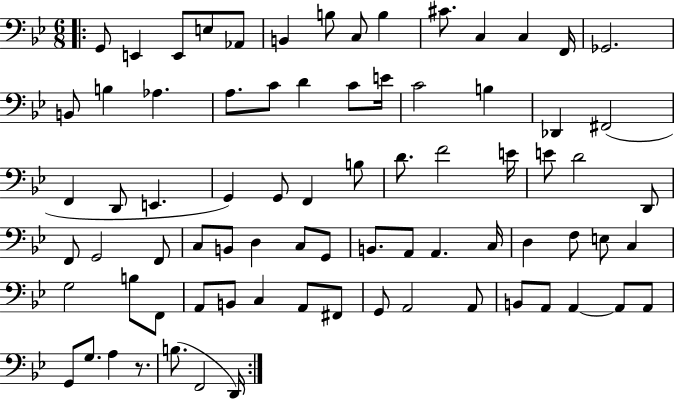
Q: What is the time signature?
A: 6/8